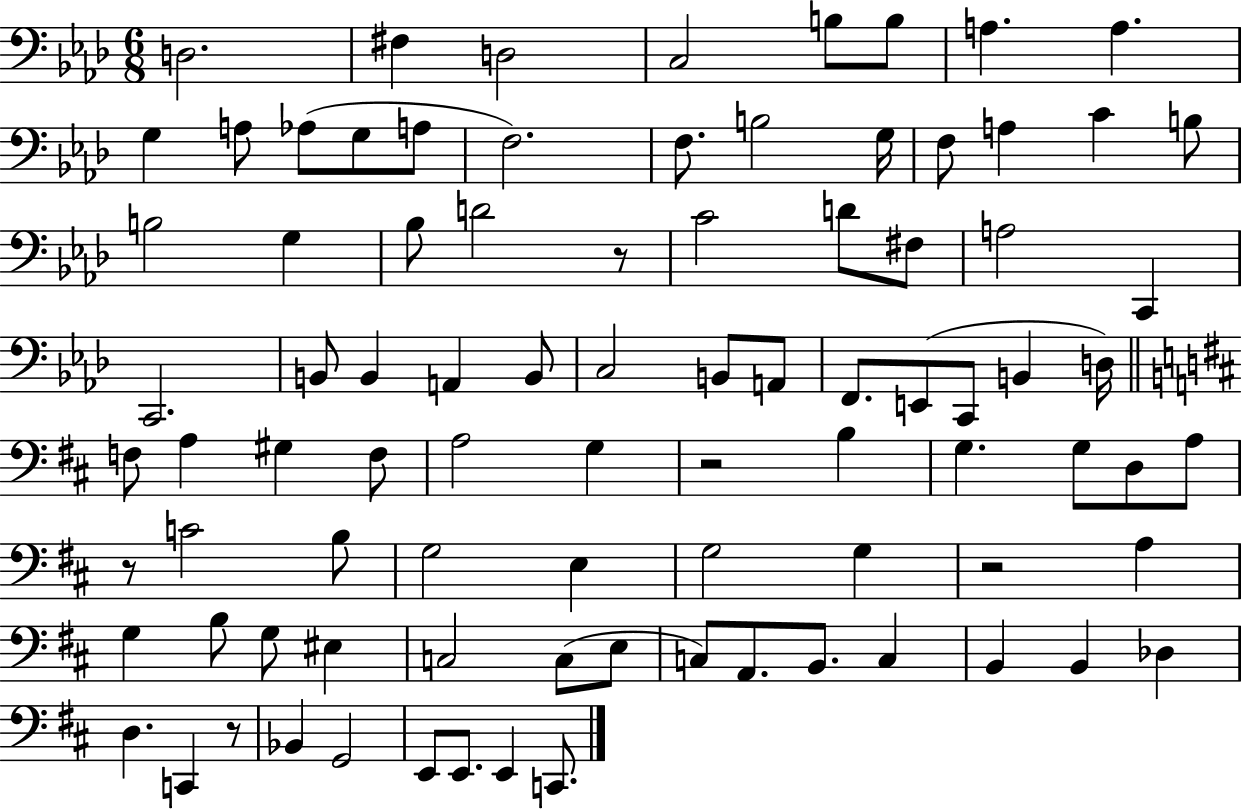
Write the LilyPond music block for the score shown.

{
  \clef bass
  \numericTimeSignature
  \time 6/8
  \key aes \major
  d2. | fis4 d2 | c2 b8 b8 | a4. a4. | \break g4 a8 aes8( g8 a8 | f2.) | f8. b2 g16 | f8 a4 c'4 b8 | \break b2 g4 | bes8 d'2 r8 | c'2 d'8 fis8 | a2 c,4 | \break c,2. | b,8 b,4 a,4 b,8 | c2 b,8 a,8 | f,8. e,8( c,8 b,4 d16) | \break \bar "||" \break \key b \minor f8 a4 gis4 f8 | a2 g4 | r2 b4 | g4. g8 d8 a8 | \break r8 c'2 b8 | g2 e4 | g2 g4 | r2 a4 | \break g4 b8 g8 eis4 | c2 c8( e8 | c8) a,8. b,8. c4 | b,4 b,4 des4 | \break d4. c,4 r8 | bes,4 g,2 | e,8 e,8. e,4 c,8. | \bar "|."
}